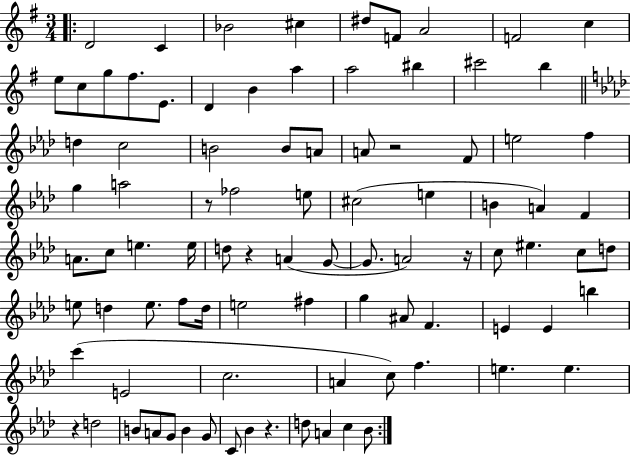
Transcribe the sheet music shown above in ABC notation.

X:1
T:
M:3/4
L:1/8
K:G
|: D4 C2 | _B4 ^c2 | ^d =F A4 | =F4 c2 |
e c g f3/2 E3/2 | D2 B2 a2 | a4 ^b2 | ^c'4 b2 ||
K:Fm
=d2 c4 | =B4 =B =A | =A z4 F | =e4 f2 |
g2 =a4 | z _f4 =e | (^c4 =e2 | =B2 =A2) F2 |
=A3/2 c =e3 =e/2 | =d z2 (=A2 G- | G3/2 =A4) z/2 | c ^e3 c =d |
=e =d2 =e3/2 f =d/2 | =e4 ^f2 | g2 ^A F3 | =E2 =E2 =b2 |
(c'2 =E4 | c6 | =A2 c) f3 | =e3 =e3 |
z2 =d4 | =B =A G =B2 G | C B2 z3 | =d =A2 c2 B :|